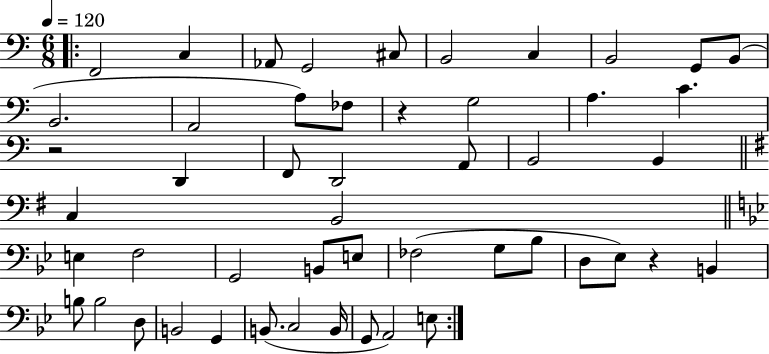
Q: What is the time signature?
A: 6/8